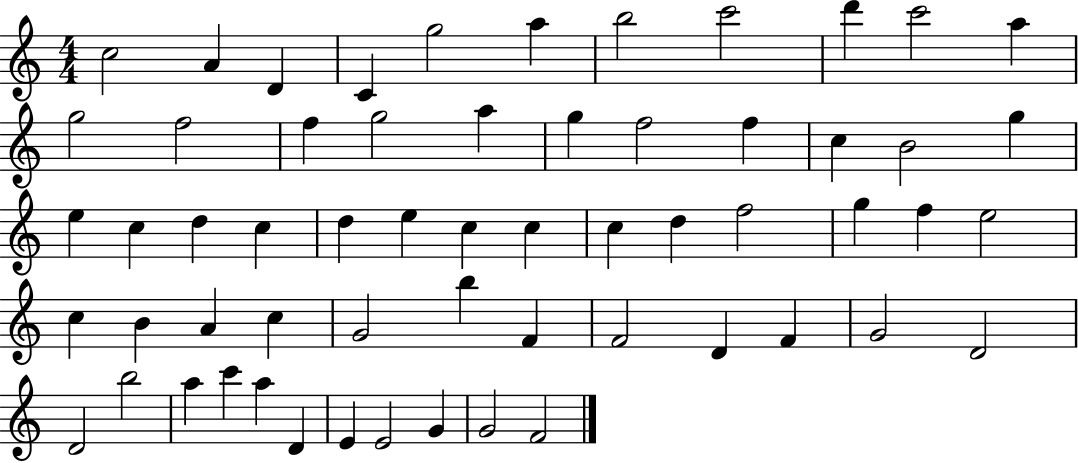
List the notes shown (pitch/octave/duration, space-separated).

C5/h A4/q D4/q C4/q G5/h A5/q B5/h C6/h D6/q C6/h A5/q G5/h F5/h F5/q G5/h A5/q G5/q F5/h F5/q C5/q B4/h G5/q E5/q C5/q D5/q C5/q D5/q E5/q C5/q C5/q C5/q D5/q F5/h G5/q F5/q E5/h C5/q B4/q A4/q C5/q G4/h B5/q F4/q F4/h D4/q F4/q G4/h D4/h D4/h B5/h A5/q C6/q A5/q D4/q E4/q E4/h G4/q G4/h F4/h